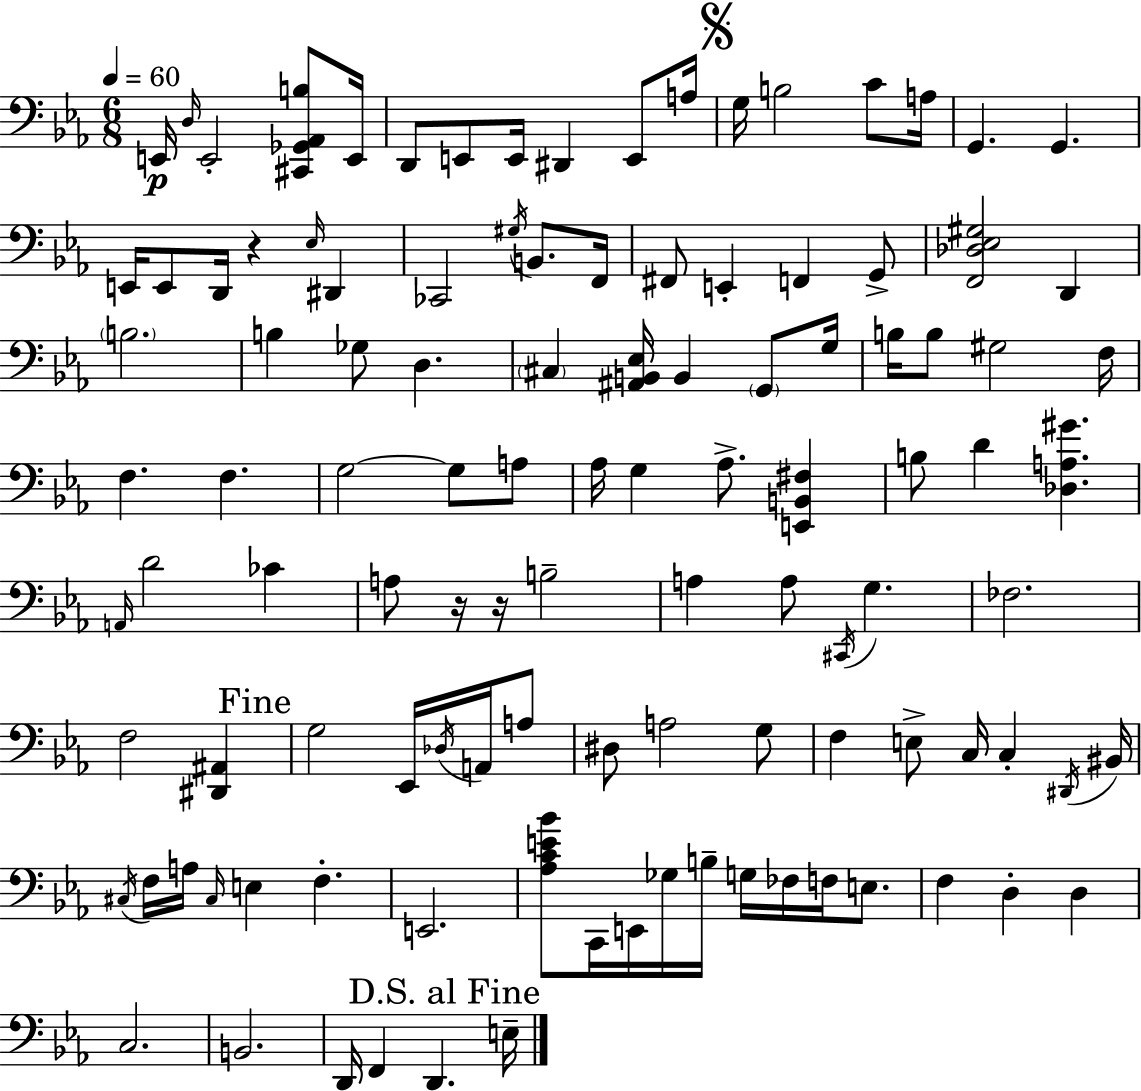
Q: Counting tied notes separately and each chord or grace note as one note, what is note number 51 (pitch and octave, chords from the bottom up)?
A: Ab3